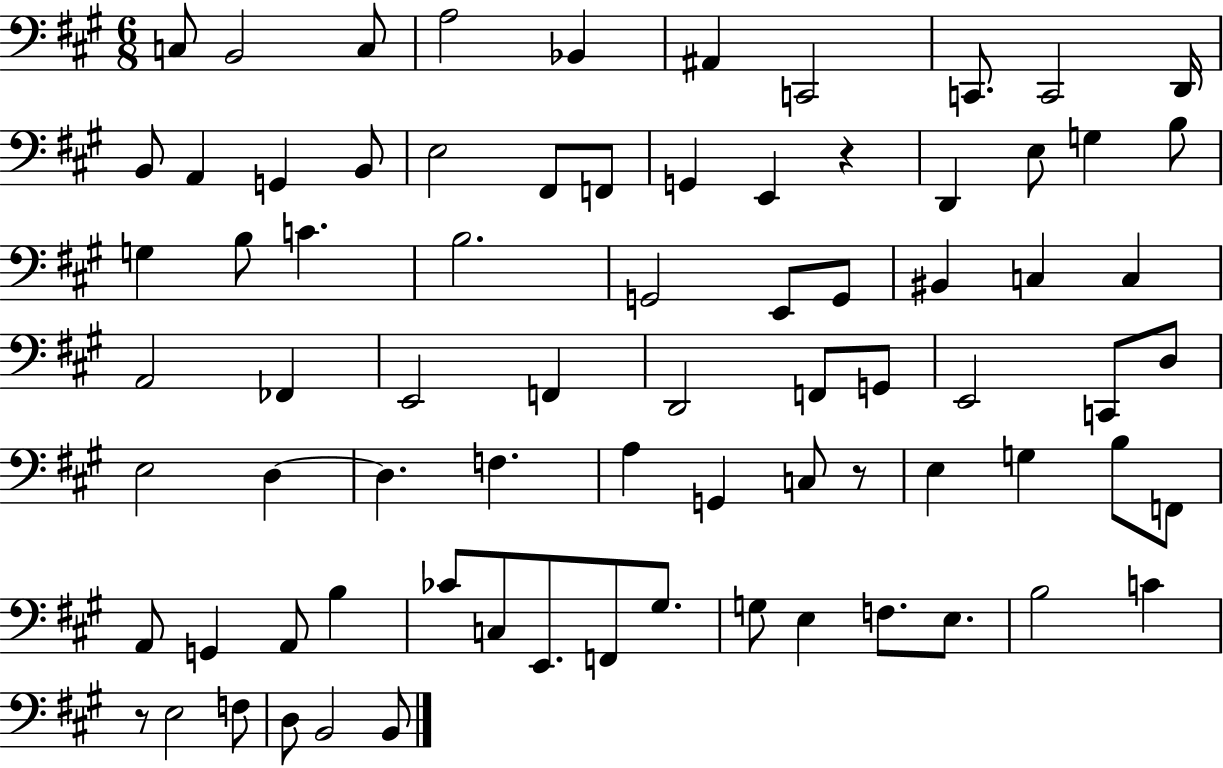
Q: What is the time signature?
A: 6/8